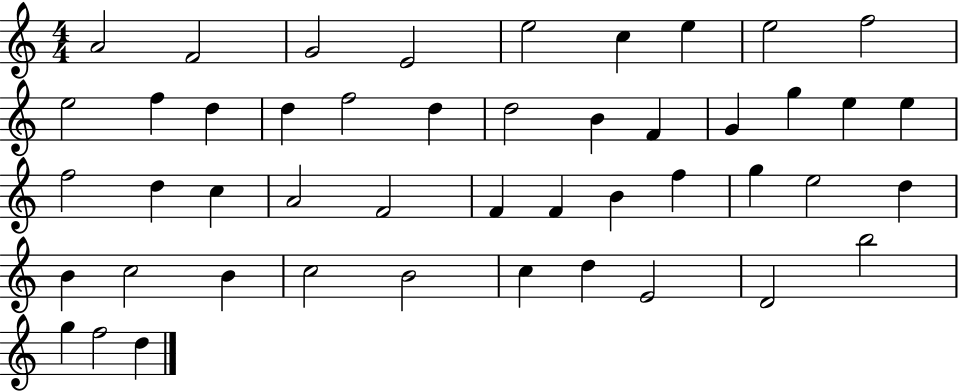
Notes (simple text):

A4/h F4/h G4/h E4/h E5/h C5/q E5/q E5/h F5/h E5/h F5/q D5/q D5/q F5/h D5/q D5/h B4/q F4/q G4/q G5/q E5/q E5/q F5/h D5/q C5/q A4/h F4/h F4/q F4/q B4/q F5/q G5/q E5/h D5/q B4/q C5/h B4/q C5/h B4/h C5/q D5/q E4/h D4/h B5/h G5/q F5/h D5/q